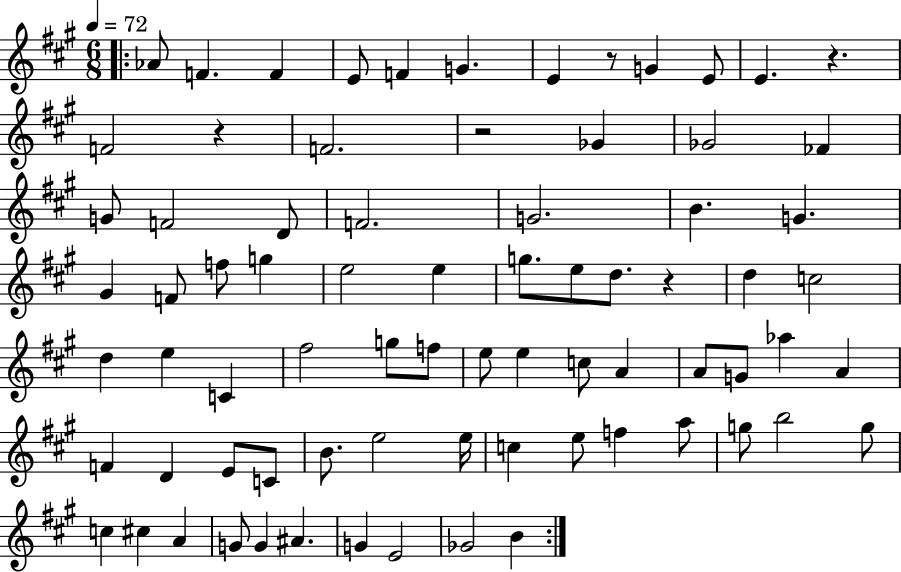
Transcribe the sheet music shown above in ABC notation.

X:1
T:
M:6/8
L:1/8
Q:1/4=72
K:A
|: _A =F3 =F2 | E =F2 =G3 | E2 z =G2 E | E3 z3 |
=F4 z2 | =F6 | z4 _G2 | _G4 _F2 |
=G =F4 D | =F6 | =G6 | B3 =G3 |
G2 =F =f =g2 | e4 e2 | =g3/2 e d3/2 z2 | d2 =c4 |
d2 e2 =C2 | f4 =g =f | e e2 =c A2 | A =G _a2 =A2 |
=F2 D2 E =C | B3/2 e4 e/2 | =c2 e =f2 a | =g b4 =g |
=c2 ^c2 A2 | =G =G2 ^A3 | =G2 E4 | _G4 B2 :|